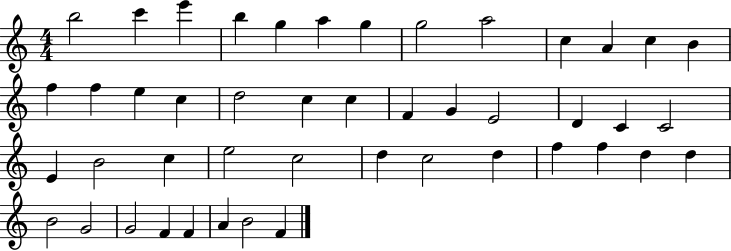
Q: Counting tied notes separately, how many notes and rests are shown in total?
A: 46